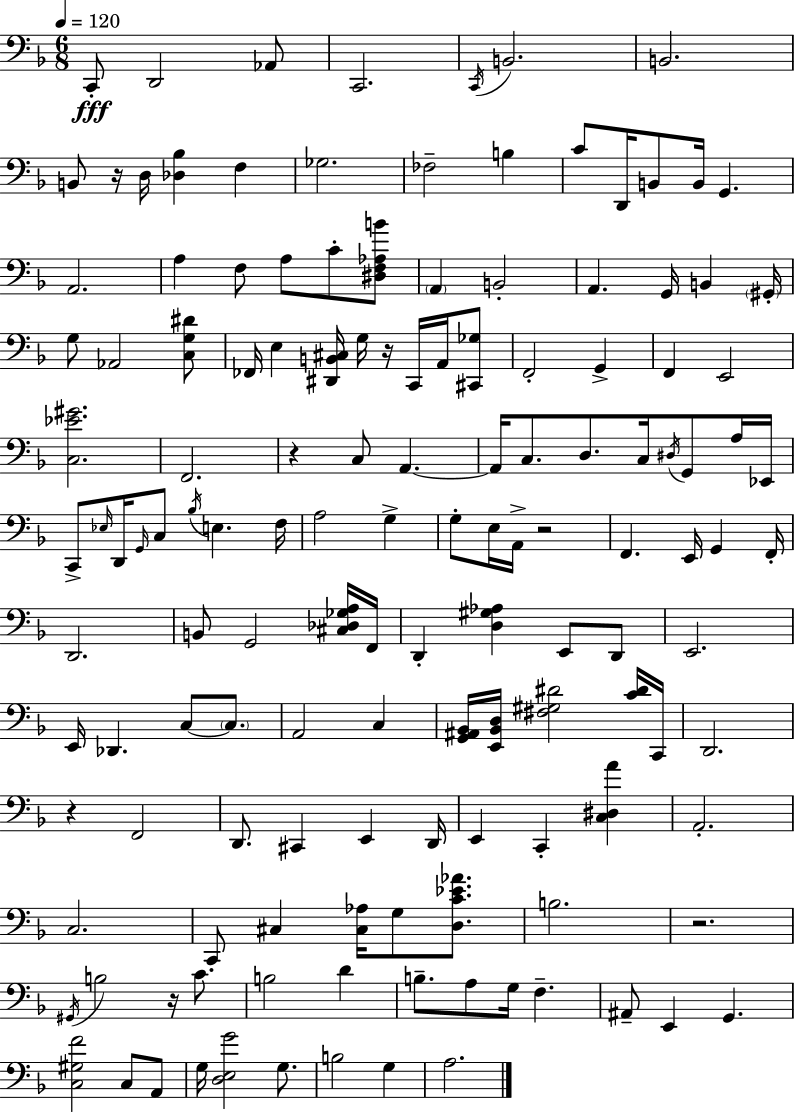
{
  \clef bass
  \numericTimeSignature
  \time 6/8
  \key d \minor
  \tempo 4 = 120
  c,8-.\fff d,2 aes,8 | c,2. | \acciaccatura { c,16 } b,2. | b,2. | \break b,8 r16 d16 <des bes>4 f4 | ges2. | fes2-- b4 | c'8 d,16 b,8 b,16 g,4. | \break a,2. | a4 f8 a8 c'8-. <dis f aes b'>8 | \parenthesize a,4 b,2-. | a,4. g,16 b,4 \parenthesize gis,16-. | \break g8 aes,2 <c g dis'>8 | fes,16 e4 <dis, b, cis>16 g16 r16 c,16 a,16 <cis, ges>8 | f,2-. g,4-> | f,4 e,2 | \break <c ees' gis'>2. | f,2. | r4 c8 a,4.~ | a,16 c8. d8. c16 \acciaccatura { dis16 } g,8 a16 ees,16 | \break c,8-> \grace { ees16 } d,16 \grace { g,16 } c8 \acciaccatura { bes16 } e4. f16 | a2 g4-> | g8-. e16 a,16-> r2 | f,4. e,16 g,4 f,16-. | \break d,2. | b,8 g,2 <cis des ges a>16 f,16 | d,4-. <d gis aes>4 e,8 d,8 | e,2. | \break e,16 des,4. c8~ \parenthesize c8. | a,2 c4 | <g, ais, bes,>16 <e, bes, d>16 <fis gis dis'>2 <c' dis'>16 c,16 | d,2. | \break r4 f,2 | d,8. cis,4 e,4 d,16 | e,4 c,4-. <c dis a'>4 | a,2.-. | \break c2. | c,8 cis4 <cis aes>16 g8 <d c' ees' aes'>8. | b2. | r2. | \break \acciaccatura { gis,16 } b2 r16 c'8. | b2 d'4 | b8.-- a8 g16 f4.-- | ais,8-- e,4 g,4. | \break <c gis f'>2 c8 a,8 | g16 <d e g'>2 g8. | b2 g4 | a2. | \break \bar "|."
}